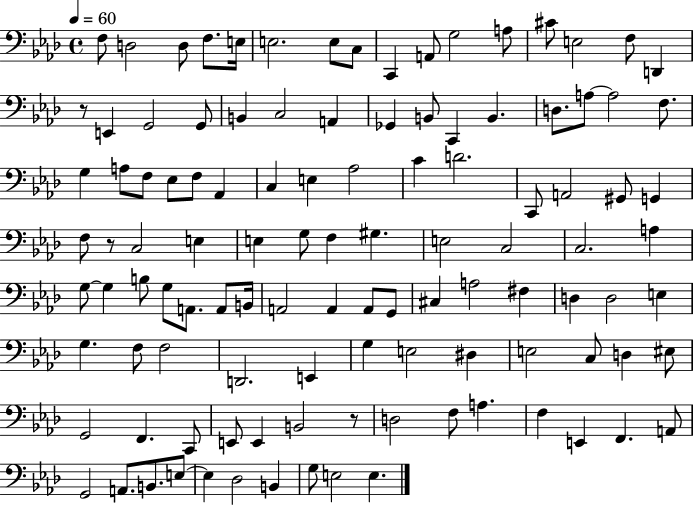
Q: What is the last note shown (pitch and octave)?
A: E3